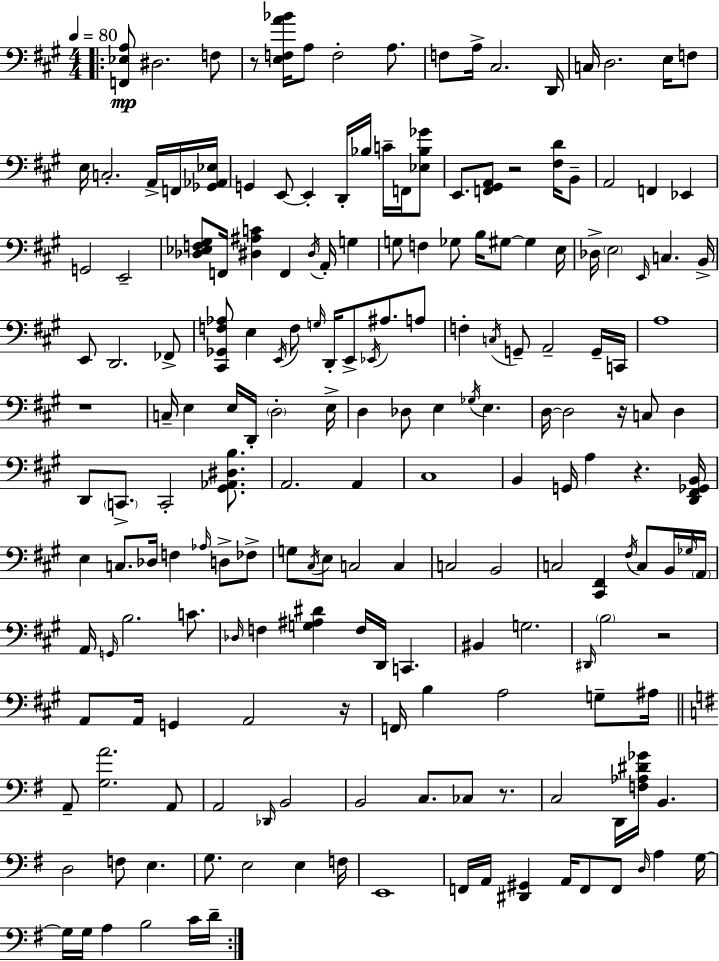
[F2,Eb3,A3]/e D#3/h. F3/e R/e [E3,F3,A4,Bb4]/s A3/e F3/h A3/e. F3/e A3/s C#3/h. D2/s C3/s D3/h. E3/s F3/e E3/s C3/h. A2/s F2/s [Gb2,Ab2,Eb3]/s G2/q E2/e E2/q D2/s Bb3/s C4/s F2/s [Eb3,Bb3,Gb4]/e E2/e. [F2,G#2,A2]/e R/h [F#3,D4]/s B2/e A2/h F2/q Eb2/q G2/h E2/h [Db3,Eb3,F3,G#3]/e F2/s [D#3,A#3,C4]/q F2/q {D#3/s} A2/s G3/q G3/e F3/q Gb3/e B3/s G#3/e G#3/q E3/s Db3/s E3/h {E2/s} C3/q. B2/s E2/e D2/h. Fb2/e [C#2,Gb2,F3,Ab3]/e E3/q {E2/s} F3/e {G3/s} D2/s E2/e {Eb2/s} A#3/e. A3/e F3/q {C3/s} G2/e A2/h G2/s C2/s A3/w R/w C3/s E3/q E3/s D2/s D3/h E3/s D3/q Db3/e E3/q {Gb3/s} E3/q. D3/s D3/h R/s C3/e D3/q D2/e C2/e. C2/h [G#2,Ab2,D#3,B3]/e. A2/h. A2/q C#3/w B2/q G2/s A3/q R/q. [D2,F#2,Gb2,B2]/s E3/q C3/e. Db3/s F3/q {Ab3/s} D3/e Fb3/e G3/e {C#3/s} E3/e C3/h C3/q C3/h B2/h C3/h [C#2,F#2]/q {F#3/s} C3/e B2/s {Gb3/s} A2/s A2/s {G2/s} B3/h. C4/e. {Db3/s} F3/q [G3,A#3,D#4]/q F3/s D2/s C2/q. B#2/q G3/h. {D#2/s} B3/h R/h A2/e A2/s G2/q A2/h R/s F2/s B3/q A3/h G3/e A#3/s A2/e [G3,A4]/h. A2/e A2/h {Db2/s} B2/h B2/h C3/e. Cb3/e R/e. C3/h D2/s [F3,Ab3,D#4,Gb4]/s B2/q. D3/h F3/e E3/q. G3/e. E3/h E3/q F3/s E2/w F2/s A2/s [D#2,G#2]/q A2/s F2/e F2/e {D3/s} A3/q G3/s G3/s G3/s A3/q B3/h C4/s D4/s